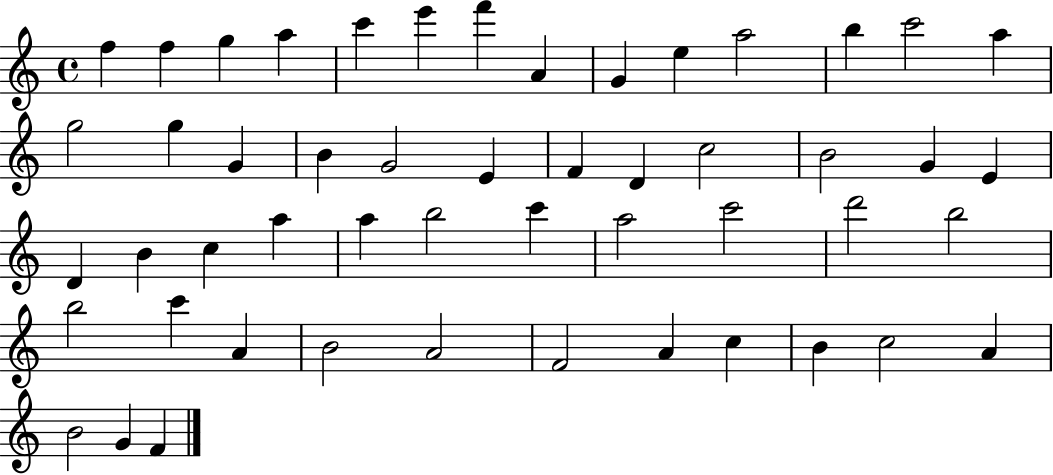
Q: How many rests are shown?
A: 0